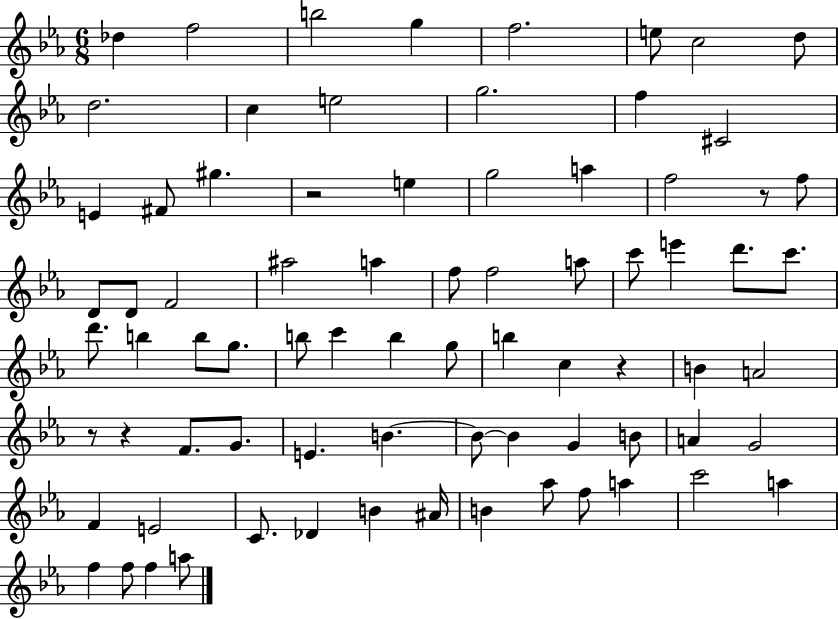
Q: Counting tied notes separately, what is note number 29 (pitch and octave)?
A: F5